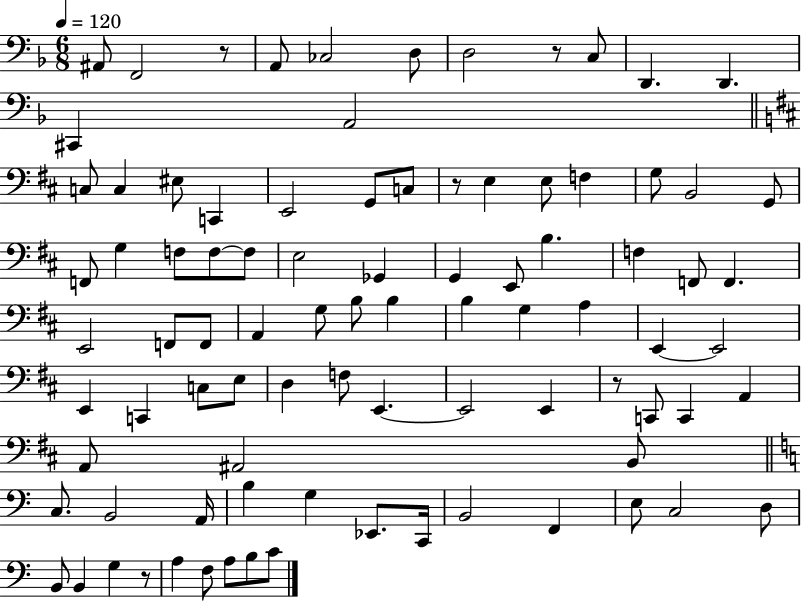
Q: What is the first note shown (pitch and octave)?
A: A#2